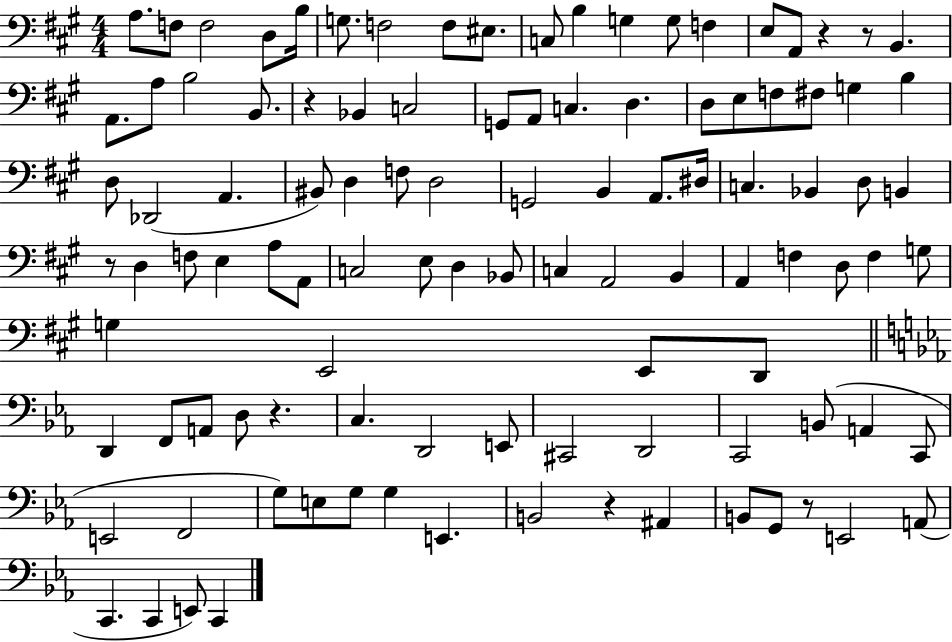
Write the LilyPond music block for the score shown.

{
  \clef bass
  \numericTimeSignature
  \time 4/4
  \key a \major
  a8. f8 f2 d8 b16 | g8. f2 f8 eis8. | c8 b4 g4 g8 f4 | e8 a,8 r4 r8 b,4. | \break a,8. a8 b2 b,8. | r4 bes,4 c2 | g,8 a,8 c4. d4. | d8 e8 f8 fis8 g4 b4 | \break d8 des,2( a,4. | bis,8) d4 f8 d2 | g,2 b,4 a,8. dis16 | c4. bes,4 d8 b,4 | \break r8 d4 f8 e4 a8 a,8 | c2 e8 d4 bes,8 | c4 a,2 b,4 | a,4 f4 d8 f4 g8 | \break g4 e,2 e,8 d,8 | \bar "||" \break \key ees \major d,4 f,8 a,8 d8 r4. | c4. d,2 e,8 | cis,2 d,2 | c,2 b,8( a,4 c,8 | \break e,2 f,2 | g8) e8 g8 g4 e,4. | b,2 r4 ais,4 | b,8 g,8 r8 e,2 a,8( | \break c,4. c,4 e,8) c,4 | \bar "|."
}